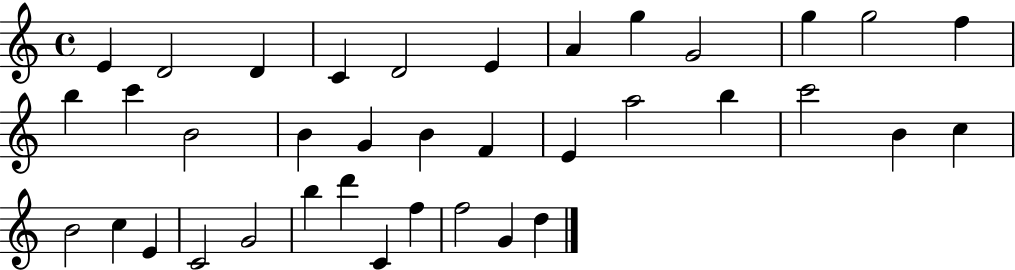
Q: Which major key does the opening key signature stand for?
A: C major